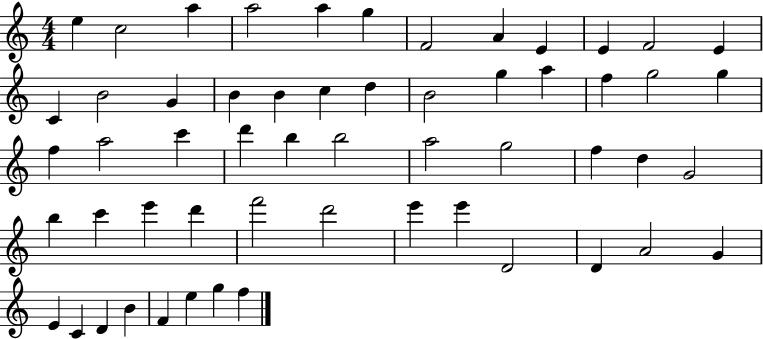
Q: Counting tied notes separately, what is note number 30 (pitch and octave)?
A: B5